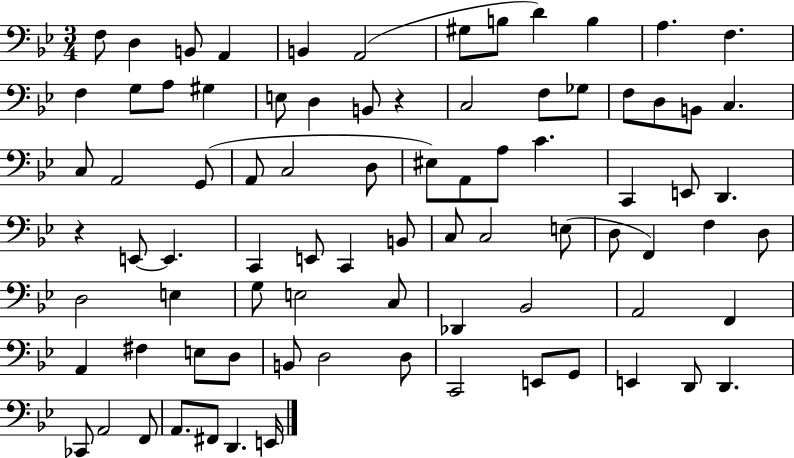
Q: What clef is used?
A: bass